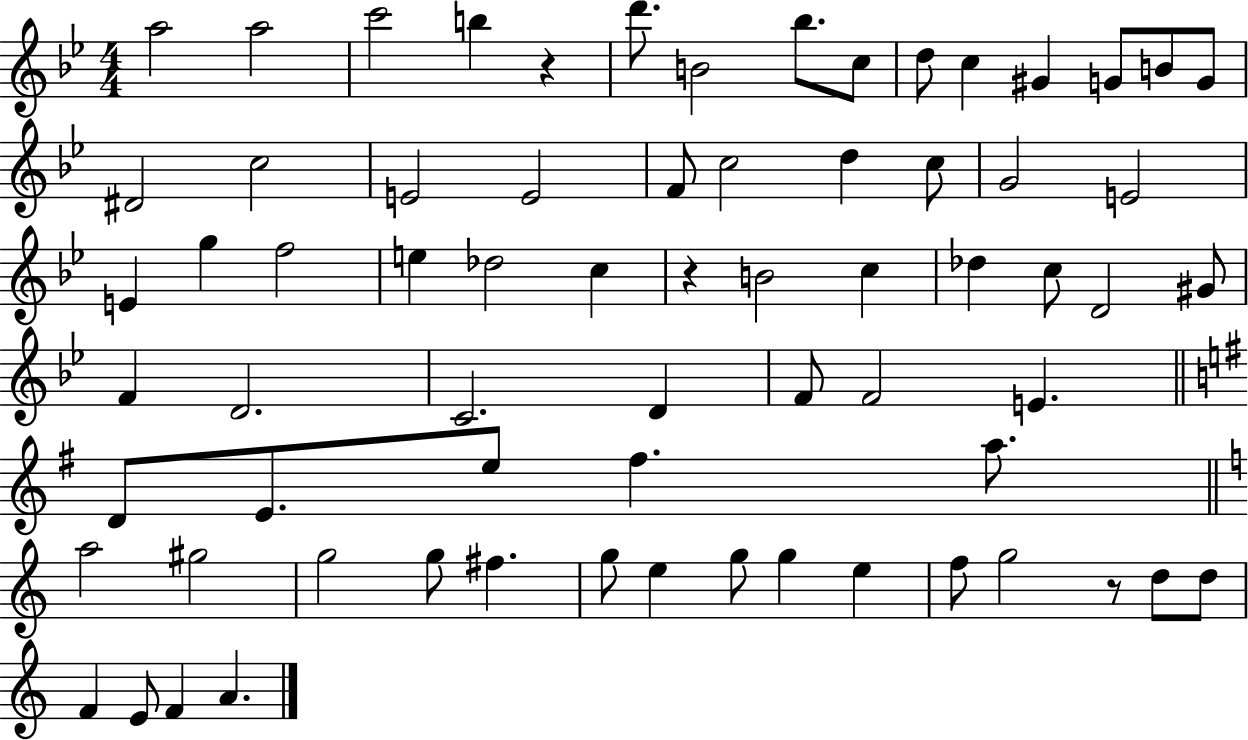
X:1
T:
M:4/4
L:1/8
K:Bb
a4 a4 | c'4 =b2 z2 | d'3/2 =B4 _b3/2 c | d c2 ^G2 =G =B =G |
^D4 c4 | =E4 =E4 | F c4 d2 c | G4 =E4 |
=E2 g2 f4 | =e2 _d4 c2 | z2 =B4 c2 | _d2 c =D4 ^G |
F2 D6 | C6 D2 | F F4 =E3 ||
K:G
D E3/2 e f3 a3/2 ||
K:C
a4 ^g4 | g4 g ^f3 | g e2 g g2 e2 | f g4 z d d |
F2 E F2 A3 |]